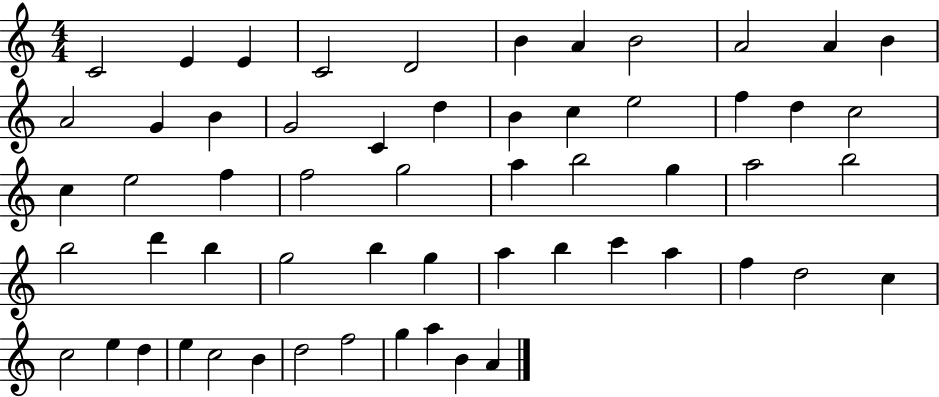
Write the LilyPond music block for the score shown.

{
  \clef treble
  \numericTimeSignature
  \time 4/4
  \key c \major
  c'2 e'4 e'4 | c'2 d'2 | b'4 a'4 b'2 | a'2 a'4 b'4 | \break a'2 g'4 b'4 | g'2 c'4 d''4 | b'4 c''4 e''2 | f''4 d''4 c''2 | \break c''4 e''2 f''4 | f''2 g''2 | a''4 b''2 g''4 | a''2 b''2 | \break b''2 d'''4 b''4 | g''2 b''4 g''4 | a''4 b''4 c'''4 a''4 | f''4 d''2 c''4 | \break c''2 e''4 d''4 | e''4 c''2 b'4 | d''2 f''2 | g''4 a''4 b'4 a'4 | \break \bar "|."
}